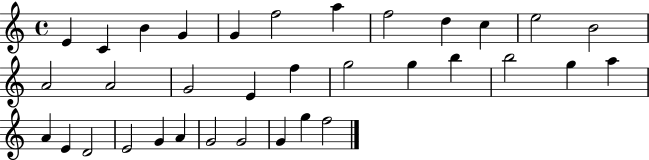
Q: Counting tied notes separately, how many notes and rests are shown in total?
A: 34